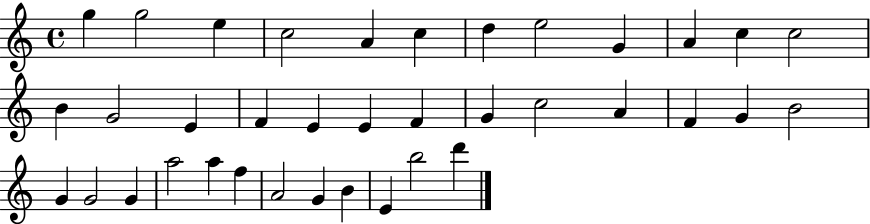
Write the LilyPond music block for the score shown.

{
  \clef treble
  \time 4/4
  \defaultTimeSignature
  \key c \major
  g''4 g''2 e''4 | c''2 a'4 c''4 | d''4 e''2 g'4 | a'4 c''4 c''2 | \break b'4 g'2 e'4 | f'4 e'4 e'4 f'4 | g'4 c''2 a'4 | f'4 g'4 b'2 | \break g'4 g'2 g'4 | a''2 a''4 f''4 | a'2 g'4 b'4 | e'4 b''2 d'''4 | \break \bar "|."
}